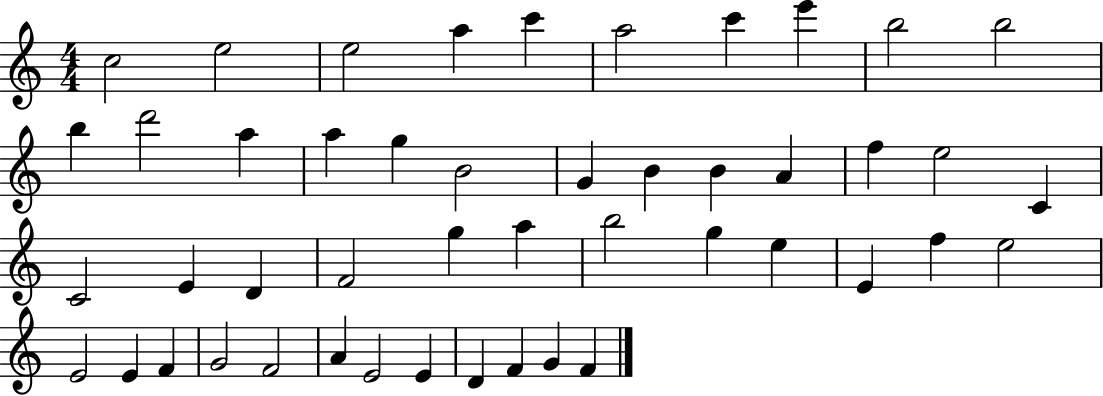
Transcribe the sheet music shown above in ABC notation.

X:1
T:
M:4/4
L:1/8
K:C
c4 e4 | e4 a2 c'2 | a4 c'2 e'2 | b4 b4 |
b2 d'4 a2 | a2 g2 B4 | G2 B2 B2 A2 | f2 e4 C2 |
C4 E2 D2 | F4 g2 a2 | b4 g2 e2 | E2 f2 e4 |
E4 E2 F2 | G4 F4 | A2 E4 E2 | D2 F2 G2 F2 |]